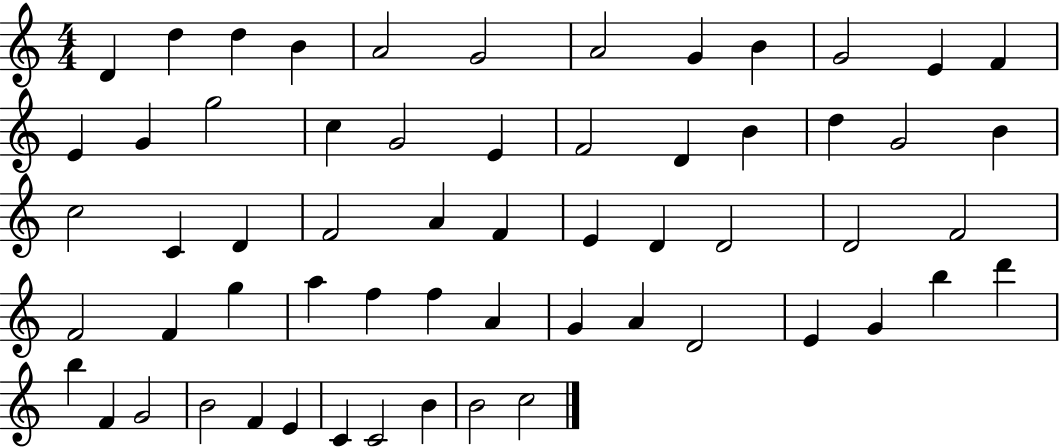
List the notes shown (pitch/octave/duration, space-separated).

D4/q D5/q D5/q B4/q A4/h G4/h A4/h G4/q B4/q G4/h E4/q F4/q E4/q G4/q G5/h C5/q G4/h E4/q F4/h D4/q B4/q D5/q G4/h B4/q C5/h C4/q D4/q F4/h A4/q F4/q E4/q D4/q D4/h D4/h F4/h F4/h F4/q G5/q A5/q F5/q F5/q A4/q G4/q A4/q D4/h E4/q G4/q B5/q D6/q B5/q F4/q G4/h B4/h F4/q E4/q C4/q C4/h B4/q B4/h C5/h